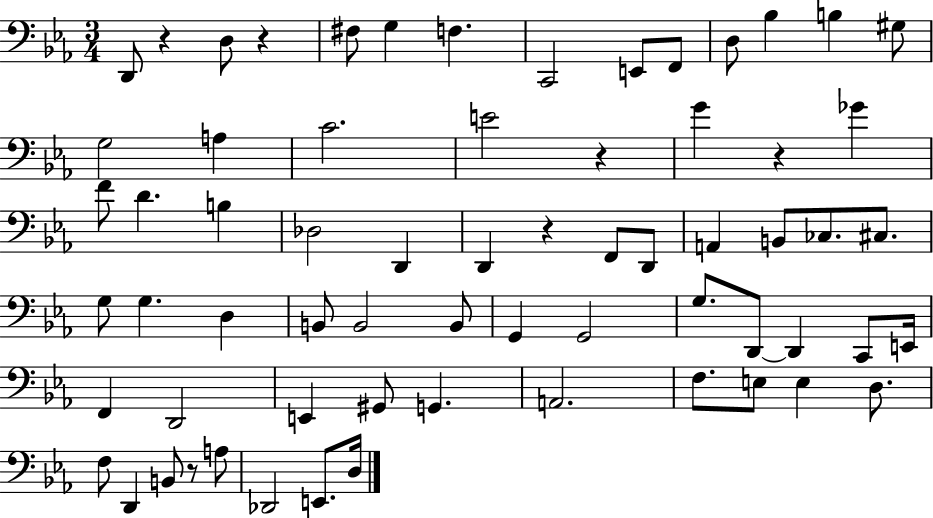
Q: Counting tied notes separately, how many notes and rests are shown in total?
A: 66